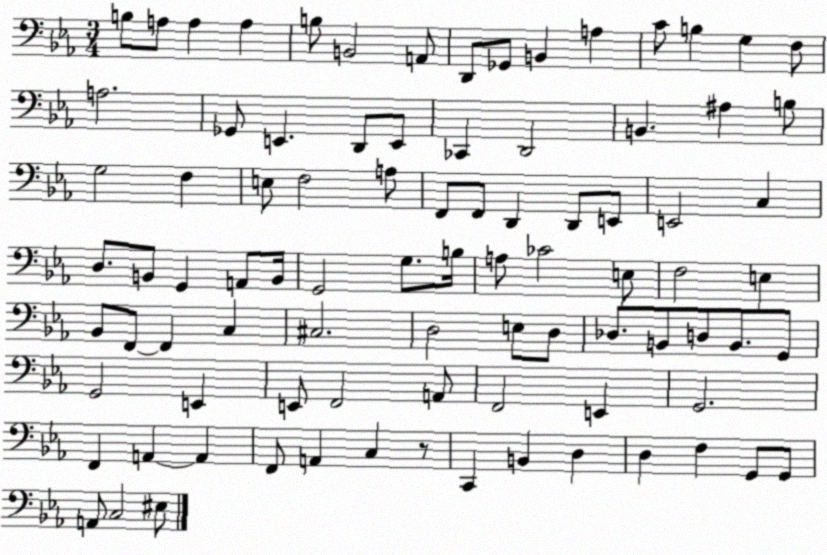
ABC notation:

X:1
T:
M:3/4
L:1/8
K:Eb clef=bass
=B, =A, =A,2 =A,2 | =B, =B,,4 =A,, | D,, _G,, =B,,2 =A,2 | C =B,2 G,2 F, |
=A,6 | _G,, =E,,3 D,, =E,, | _C,,2 D,,4 | =B,,3 ^A,2 =B, |
G,4 F,2 | =E, F,4 =A, | F,, F,, D,,2 D,, =E,, | =E,,4 C,2 |
D,3/2 =B,, G,,2 =A,, =B,,/2 | G,,4 G,3/2 =B,/2 | =A, _C4 =E, | F,4 =E,2 |
B,, F,,- F,,2 C,2 | ^C,6 | D,4 =E, D, | _D,3/2 =B,, =D, =B,,3/2 G,, |
G,,4 =E,,2 | =E,, F,,4 =A,, | F,,4 =E,,2 | G,,6 |
F,,2 =A,,2- =A,,2 | F,, =A,,2 C,2 z | C,,2 =B,,2 D,2 | D,2 F,2 G,, G,, |
=A,, C,4 ^E, |]